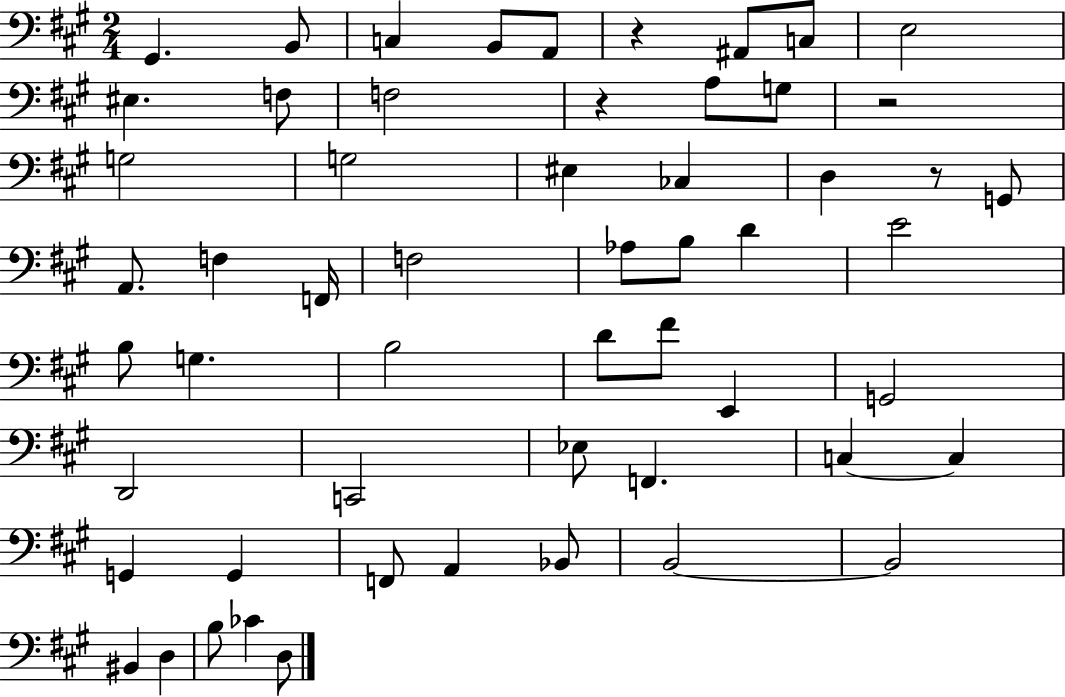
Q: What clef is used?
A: bass